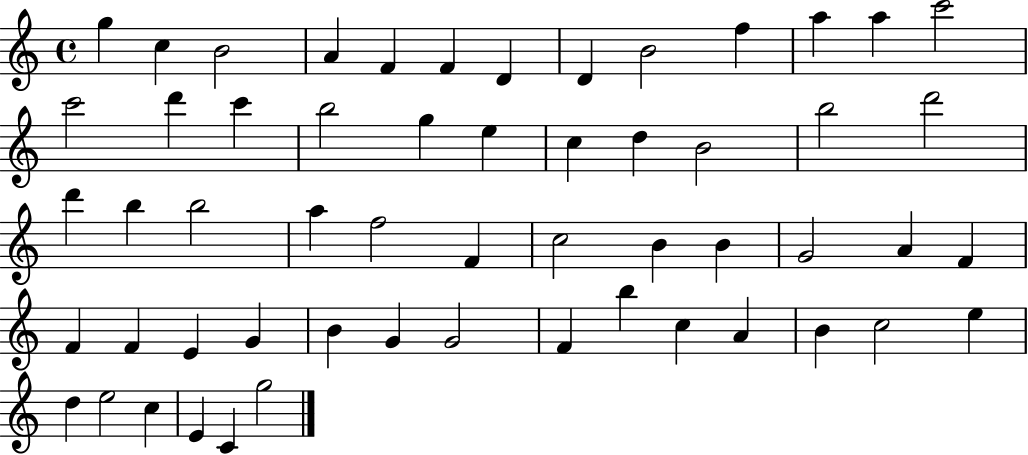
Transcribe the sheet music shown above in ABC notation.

X:1
T:
M:C
L:1/8
K:C
g2 c2 B4 | A2 F2 F2 D2 | D2 B4 f2 | a2 a2 c'4 |
c'4 d'2 c'2 | b4 g2 e2 | c2 d2 B4 | b4 d'4 |
d'2 b2 b4 | a2 f4 F2 | c4 B2 B2 | G4 A2 F2 |
F2 F2 E2 G2 | B2 G2 G4 | F2 b2 c2 A2 | B2 c4 e2 |
d2 e4 c2 | E2 C2 g4 |]